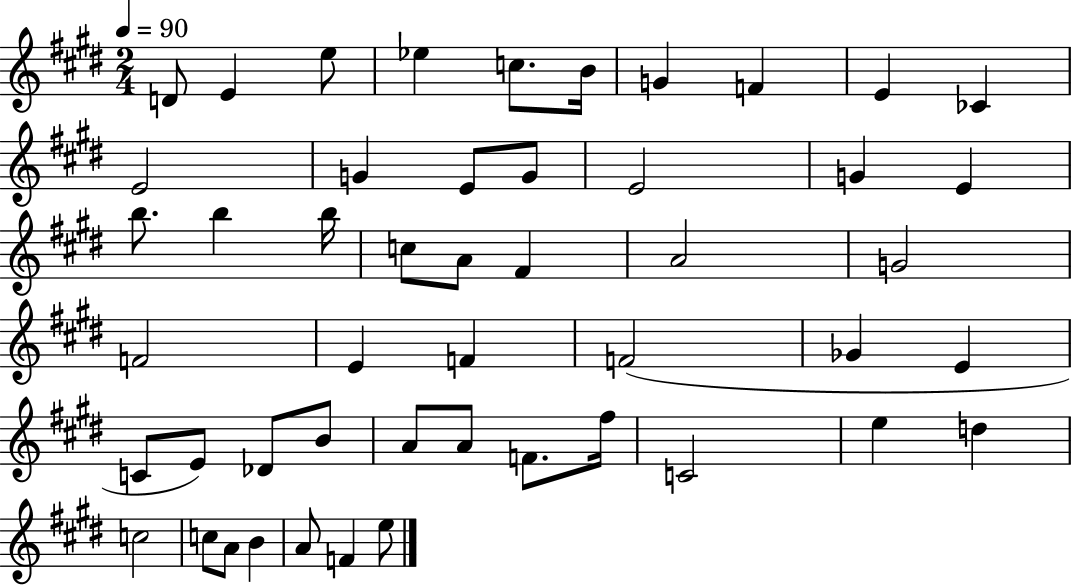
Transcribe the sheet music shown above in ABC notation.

X:1
T:
M:2/4
L:1/8
Q:1/4=90
K:E
=D E2 e | _e2 =c3/2 B/2 | =G2 =F2 | E2 _C2 |
E4 | =G2 E =G | E4 | =G2 E2 |
b3/2 b2 b/2 | =c A F2 | A4 | =G4 |
=F4 | E2 =F2 | (=F4 | _G2 E2 |
=C E) _D B | A A =F3/2 ^f/2 | =C4 | e2 =d2 |
=c4 | =c A B2 | A =F2 e |]